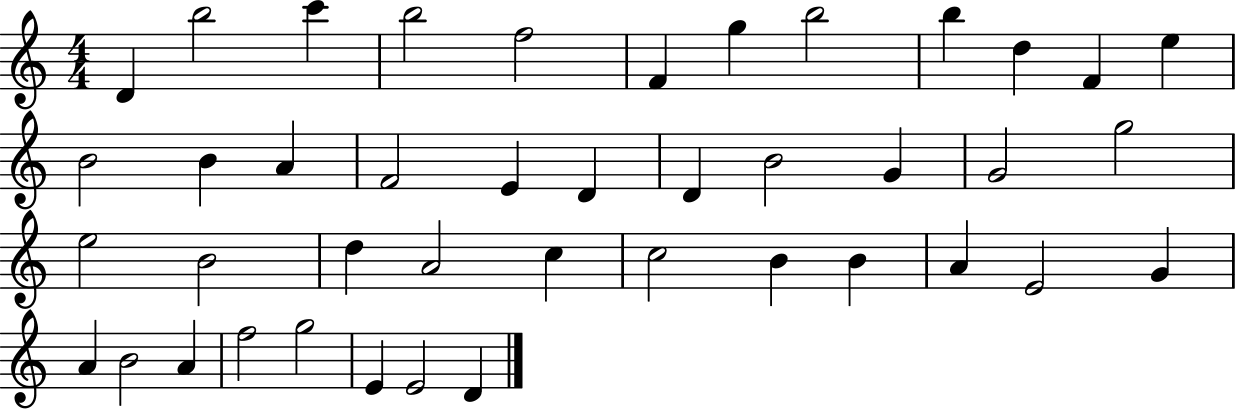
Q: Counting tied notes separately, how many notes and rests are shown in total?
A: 42